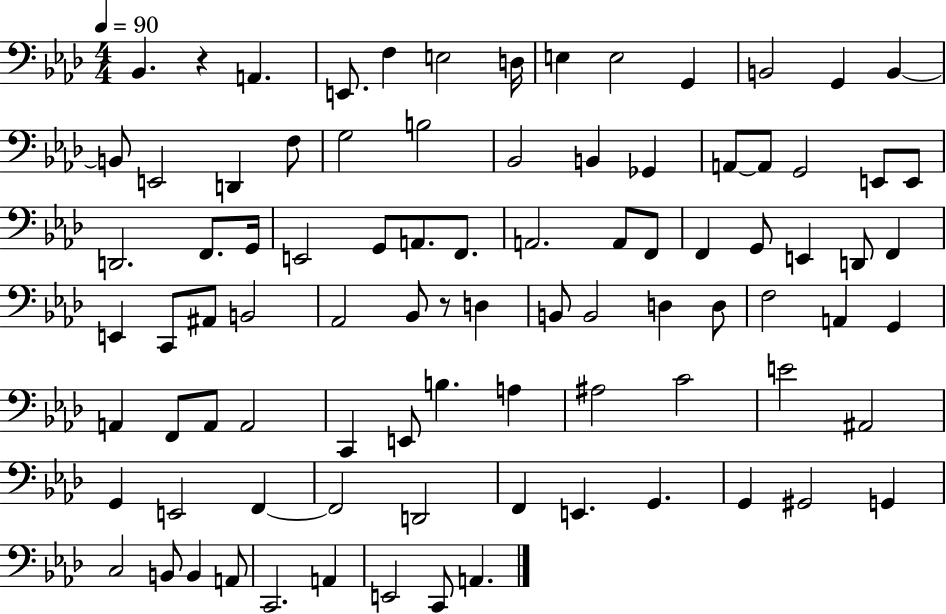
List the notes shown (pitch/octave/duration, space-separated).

Bb2/q. R/q A2/q. E2/e. F3/q E3/h D3/s E3/q E3/h G2/q B2/h G2/q B2/q B2/e E2/h D2/q F3/e G3/h B3/h Bb2/h B2/q Gb2/q A2/e A2/e G2/h E2/e E2/e D2/h. F2/e. G2/s E2/h G2/e A2/e. F2/e. A2/h. A2/e F2/e F2/q G2/e E2/q D2/e F2/q E2/q C2/e A#2/e B2/h Ab2/h Bb2/e R/e D3/q B2/e B2/h D3/q D3/e F3/h A2/q G2/q A2/q F2/e A2/e A2/h C2/q E2/e B3/q. A3/q A#3/h C4/h E4/h A#2/h G2/q E2/h F2/q F2/h D2/h F2/q E2/q. G2/q. G2/q G#2/h G2/q C3/h B2/e B2/q A2/e C2/h. A2/q E2/h C2/e A2/q.